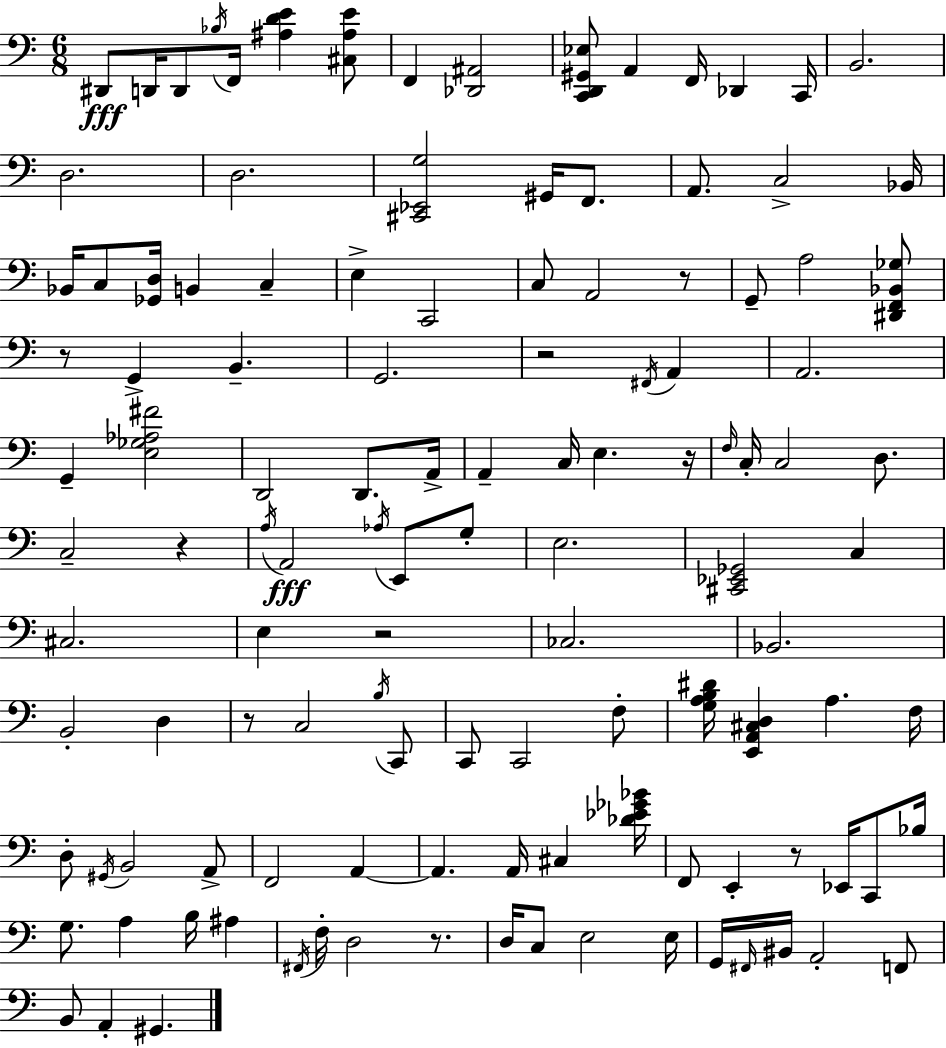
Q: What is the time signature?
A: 6/8